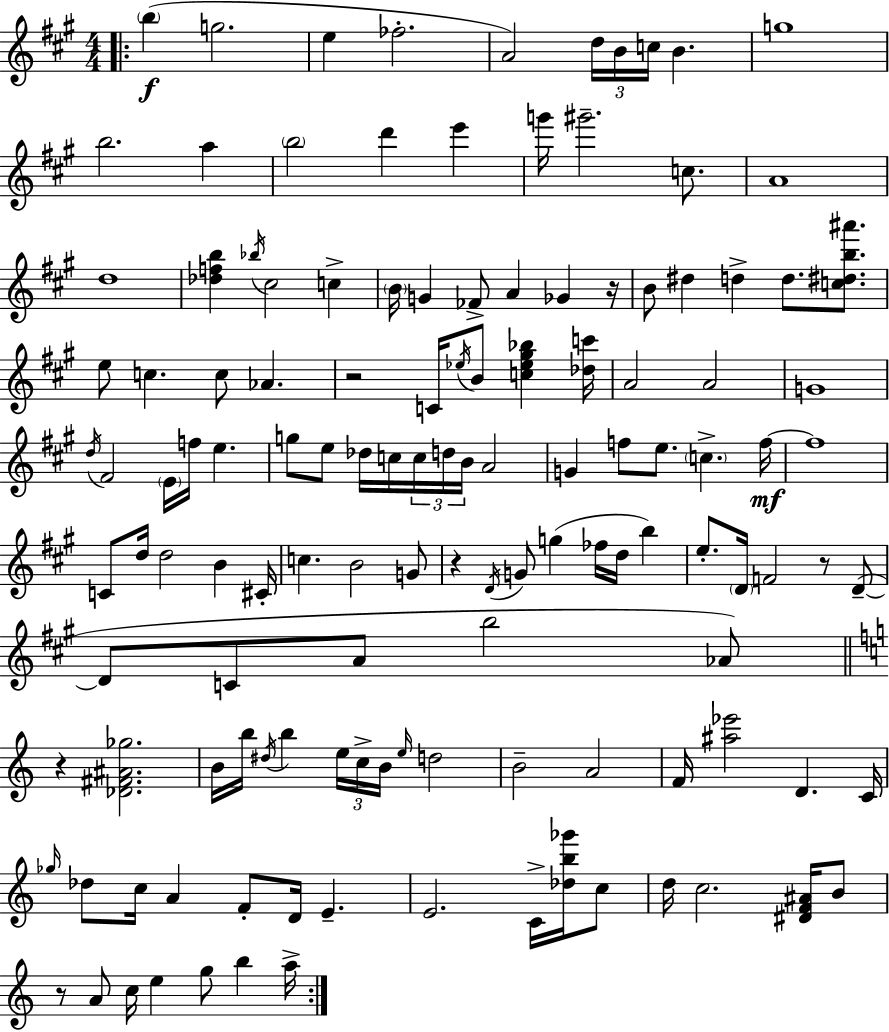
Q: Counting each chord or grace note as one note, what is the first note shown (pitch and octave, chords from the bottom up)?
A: B5